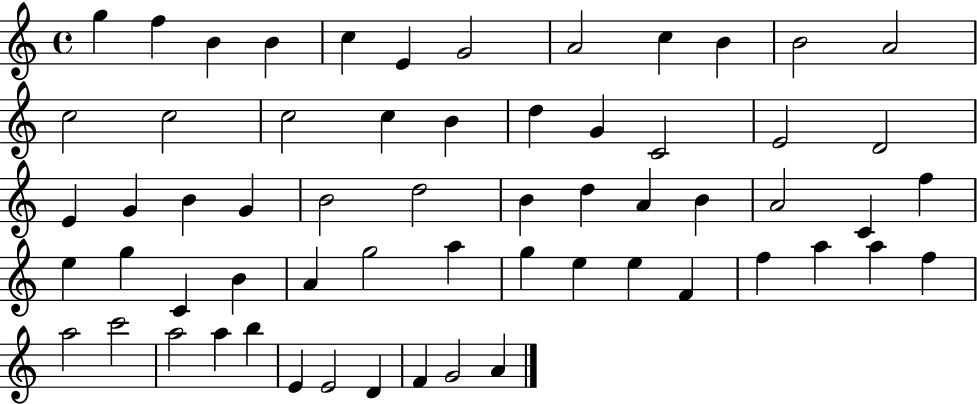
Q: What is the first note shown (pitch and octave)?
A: G5